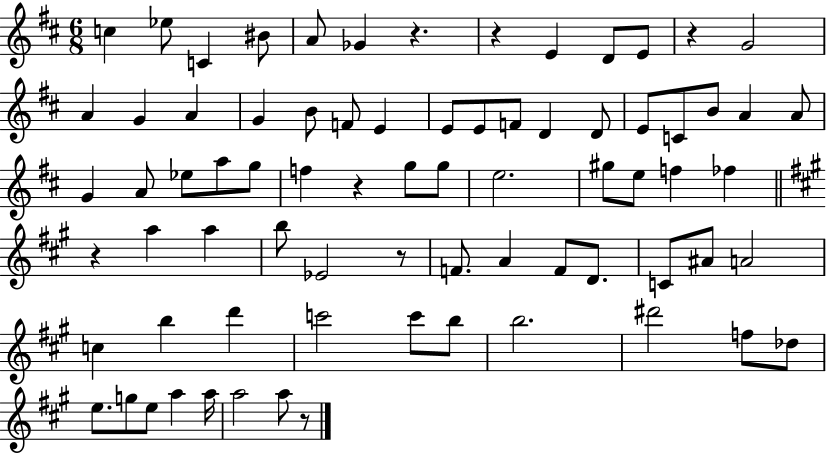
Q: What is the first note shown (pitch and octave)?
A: C5